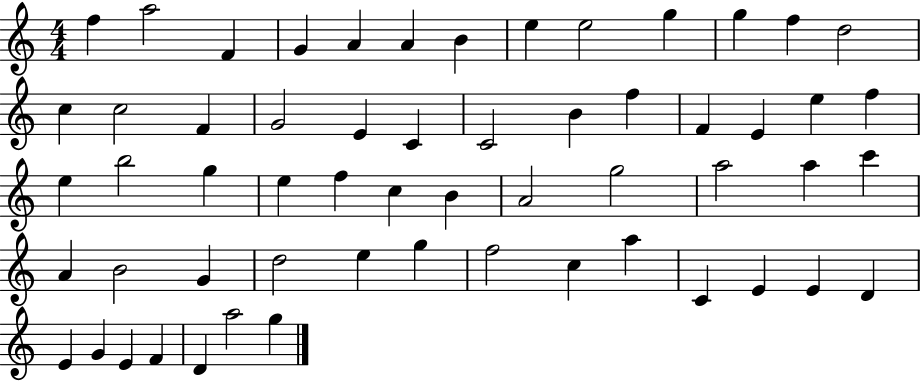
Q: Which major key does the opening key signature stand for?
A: C major